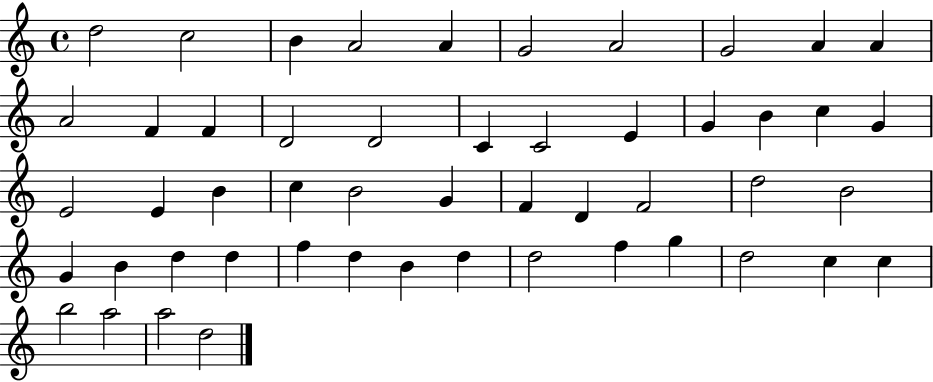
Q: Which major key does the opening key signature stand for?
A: C major